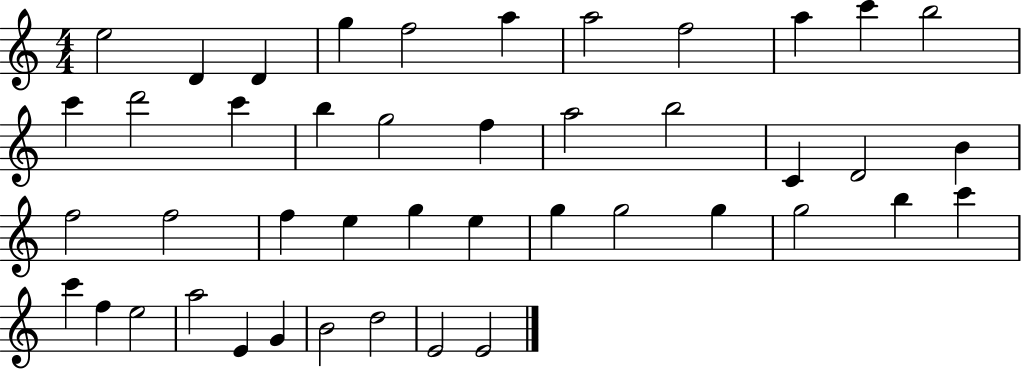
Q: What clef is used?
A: treble